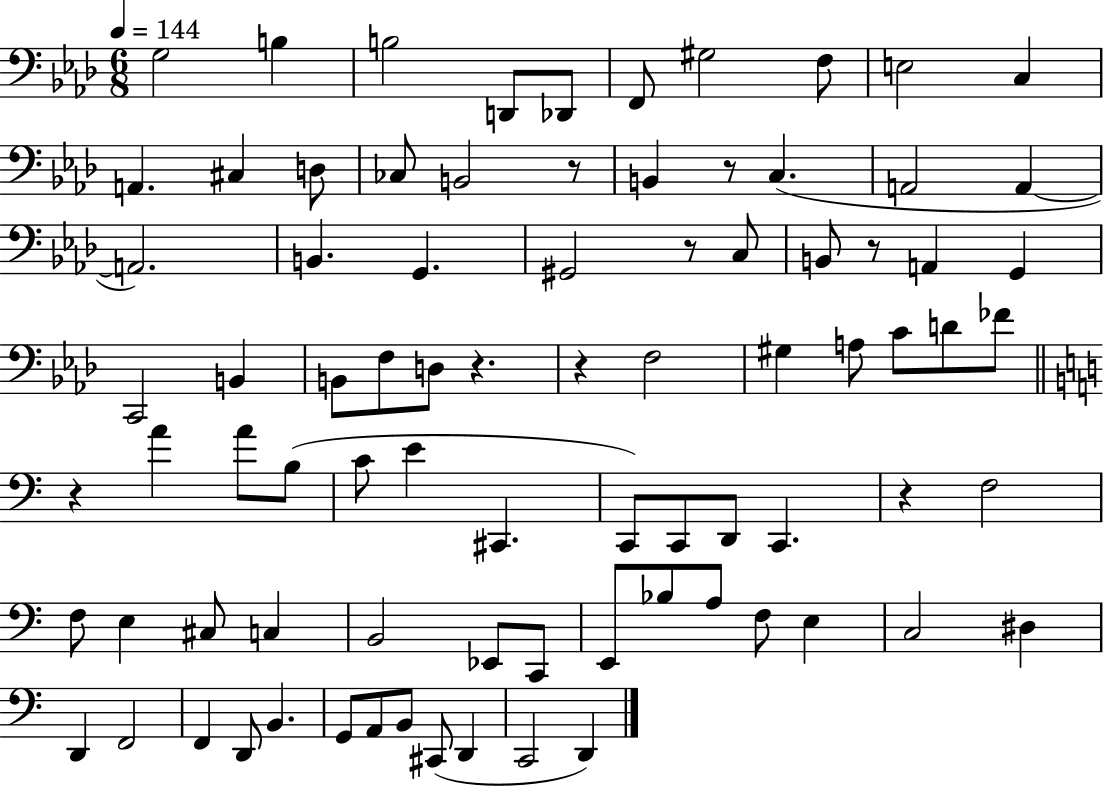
X:1
T:
M:6/8
L:1/8
Q:1/4=144
K:Ab clef=bass
G,4 =B,2 | =B,4 =D,, _D,, | F,, ^G,4 F, | =E,4 C,2 |
=A,,3 ^C,2 =D, | _C, =B,,4 z | =B,,2 z (C,3 | =A,,4 =A,,2- |
=A,,6) | =B,,3 G,,3 | ^G,,4 z C, | =B,, z =A,,2 G,,2 |
C,,4 =B,,2 | =B,, F, =D, z3 | z2 F,4 | ^G,2 =A, C =D _F ||
K:Am clef=bass
z2 A2 A (B, | C E2 ^C,,3 | C,,) C,, D,, C,,3 | z2 F,4 |
F, E,2 ^C, =C,2 | B,,4 _E,, C,, | E,, _B, A, F, E,2 | C,4 ^D,2 |
D,,2 F,,4 | F,,2 D,, B,,3 | G,, A,, B,, (^C,, D,,2 | C,,4 D,,2) |]